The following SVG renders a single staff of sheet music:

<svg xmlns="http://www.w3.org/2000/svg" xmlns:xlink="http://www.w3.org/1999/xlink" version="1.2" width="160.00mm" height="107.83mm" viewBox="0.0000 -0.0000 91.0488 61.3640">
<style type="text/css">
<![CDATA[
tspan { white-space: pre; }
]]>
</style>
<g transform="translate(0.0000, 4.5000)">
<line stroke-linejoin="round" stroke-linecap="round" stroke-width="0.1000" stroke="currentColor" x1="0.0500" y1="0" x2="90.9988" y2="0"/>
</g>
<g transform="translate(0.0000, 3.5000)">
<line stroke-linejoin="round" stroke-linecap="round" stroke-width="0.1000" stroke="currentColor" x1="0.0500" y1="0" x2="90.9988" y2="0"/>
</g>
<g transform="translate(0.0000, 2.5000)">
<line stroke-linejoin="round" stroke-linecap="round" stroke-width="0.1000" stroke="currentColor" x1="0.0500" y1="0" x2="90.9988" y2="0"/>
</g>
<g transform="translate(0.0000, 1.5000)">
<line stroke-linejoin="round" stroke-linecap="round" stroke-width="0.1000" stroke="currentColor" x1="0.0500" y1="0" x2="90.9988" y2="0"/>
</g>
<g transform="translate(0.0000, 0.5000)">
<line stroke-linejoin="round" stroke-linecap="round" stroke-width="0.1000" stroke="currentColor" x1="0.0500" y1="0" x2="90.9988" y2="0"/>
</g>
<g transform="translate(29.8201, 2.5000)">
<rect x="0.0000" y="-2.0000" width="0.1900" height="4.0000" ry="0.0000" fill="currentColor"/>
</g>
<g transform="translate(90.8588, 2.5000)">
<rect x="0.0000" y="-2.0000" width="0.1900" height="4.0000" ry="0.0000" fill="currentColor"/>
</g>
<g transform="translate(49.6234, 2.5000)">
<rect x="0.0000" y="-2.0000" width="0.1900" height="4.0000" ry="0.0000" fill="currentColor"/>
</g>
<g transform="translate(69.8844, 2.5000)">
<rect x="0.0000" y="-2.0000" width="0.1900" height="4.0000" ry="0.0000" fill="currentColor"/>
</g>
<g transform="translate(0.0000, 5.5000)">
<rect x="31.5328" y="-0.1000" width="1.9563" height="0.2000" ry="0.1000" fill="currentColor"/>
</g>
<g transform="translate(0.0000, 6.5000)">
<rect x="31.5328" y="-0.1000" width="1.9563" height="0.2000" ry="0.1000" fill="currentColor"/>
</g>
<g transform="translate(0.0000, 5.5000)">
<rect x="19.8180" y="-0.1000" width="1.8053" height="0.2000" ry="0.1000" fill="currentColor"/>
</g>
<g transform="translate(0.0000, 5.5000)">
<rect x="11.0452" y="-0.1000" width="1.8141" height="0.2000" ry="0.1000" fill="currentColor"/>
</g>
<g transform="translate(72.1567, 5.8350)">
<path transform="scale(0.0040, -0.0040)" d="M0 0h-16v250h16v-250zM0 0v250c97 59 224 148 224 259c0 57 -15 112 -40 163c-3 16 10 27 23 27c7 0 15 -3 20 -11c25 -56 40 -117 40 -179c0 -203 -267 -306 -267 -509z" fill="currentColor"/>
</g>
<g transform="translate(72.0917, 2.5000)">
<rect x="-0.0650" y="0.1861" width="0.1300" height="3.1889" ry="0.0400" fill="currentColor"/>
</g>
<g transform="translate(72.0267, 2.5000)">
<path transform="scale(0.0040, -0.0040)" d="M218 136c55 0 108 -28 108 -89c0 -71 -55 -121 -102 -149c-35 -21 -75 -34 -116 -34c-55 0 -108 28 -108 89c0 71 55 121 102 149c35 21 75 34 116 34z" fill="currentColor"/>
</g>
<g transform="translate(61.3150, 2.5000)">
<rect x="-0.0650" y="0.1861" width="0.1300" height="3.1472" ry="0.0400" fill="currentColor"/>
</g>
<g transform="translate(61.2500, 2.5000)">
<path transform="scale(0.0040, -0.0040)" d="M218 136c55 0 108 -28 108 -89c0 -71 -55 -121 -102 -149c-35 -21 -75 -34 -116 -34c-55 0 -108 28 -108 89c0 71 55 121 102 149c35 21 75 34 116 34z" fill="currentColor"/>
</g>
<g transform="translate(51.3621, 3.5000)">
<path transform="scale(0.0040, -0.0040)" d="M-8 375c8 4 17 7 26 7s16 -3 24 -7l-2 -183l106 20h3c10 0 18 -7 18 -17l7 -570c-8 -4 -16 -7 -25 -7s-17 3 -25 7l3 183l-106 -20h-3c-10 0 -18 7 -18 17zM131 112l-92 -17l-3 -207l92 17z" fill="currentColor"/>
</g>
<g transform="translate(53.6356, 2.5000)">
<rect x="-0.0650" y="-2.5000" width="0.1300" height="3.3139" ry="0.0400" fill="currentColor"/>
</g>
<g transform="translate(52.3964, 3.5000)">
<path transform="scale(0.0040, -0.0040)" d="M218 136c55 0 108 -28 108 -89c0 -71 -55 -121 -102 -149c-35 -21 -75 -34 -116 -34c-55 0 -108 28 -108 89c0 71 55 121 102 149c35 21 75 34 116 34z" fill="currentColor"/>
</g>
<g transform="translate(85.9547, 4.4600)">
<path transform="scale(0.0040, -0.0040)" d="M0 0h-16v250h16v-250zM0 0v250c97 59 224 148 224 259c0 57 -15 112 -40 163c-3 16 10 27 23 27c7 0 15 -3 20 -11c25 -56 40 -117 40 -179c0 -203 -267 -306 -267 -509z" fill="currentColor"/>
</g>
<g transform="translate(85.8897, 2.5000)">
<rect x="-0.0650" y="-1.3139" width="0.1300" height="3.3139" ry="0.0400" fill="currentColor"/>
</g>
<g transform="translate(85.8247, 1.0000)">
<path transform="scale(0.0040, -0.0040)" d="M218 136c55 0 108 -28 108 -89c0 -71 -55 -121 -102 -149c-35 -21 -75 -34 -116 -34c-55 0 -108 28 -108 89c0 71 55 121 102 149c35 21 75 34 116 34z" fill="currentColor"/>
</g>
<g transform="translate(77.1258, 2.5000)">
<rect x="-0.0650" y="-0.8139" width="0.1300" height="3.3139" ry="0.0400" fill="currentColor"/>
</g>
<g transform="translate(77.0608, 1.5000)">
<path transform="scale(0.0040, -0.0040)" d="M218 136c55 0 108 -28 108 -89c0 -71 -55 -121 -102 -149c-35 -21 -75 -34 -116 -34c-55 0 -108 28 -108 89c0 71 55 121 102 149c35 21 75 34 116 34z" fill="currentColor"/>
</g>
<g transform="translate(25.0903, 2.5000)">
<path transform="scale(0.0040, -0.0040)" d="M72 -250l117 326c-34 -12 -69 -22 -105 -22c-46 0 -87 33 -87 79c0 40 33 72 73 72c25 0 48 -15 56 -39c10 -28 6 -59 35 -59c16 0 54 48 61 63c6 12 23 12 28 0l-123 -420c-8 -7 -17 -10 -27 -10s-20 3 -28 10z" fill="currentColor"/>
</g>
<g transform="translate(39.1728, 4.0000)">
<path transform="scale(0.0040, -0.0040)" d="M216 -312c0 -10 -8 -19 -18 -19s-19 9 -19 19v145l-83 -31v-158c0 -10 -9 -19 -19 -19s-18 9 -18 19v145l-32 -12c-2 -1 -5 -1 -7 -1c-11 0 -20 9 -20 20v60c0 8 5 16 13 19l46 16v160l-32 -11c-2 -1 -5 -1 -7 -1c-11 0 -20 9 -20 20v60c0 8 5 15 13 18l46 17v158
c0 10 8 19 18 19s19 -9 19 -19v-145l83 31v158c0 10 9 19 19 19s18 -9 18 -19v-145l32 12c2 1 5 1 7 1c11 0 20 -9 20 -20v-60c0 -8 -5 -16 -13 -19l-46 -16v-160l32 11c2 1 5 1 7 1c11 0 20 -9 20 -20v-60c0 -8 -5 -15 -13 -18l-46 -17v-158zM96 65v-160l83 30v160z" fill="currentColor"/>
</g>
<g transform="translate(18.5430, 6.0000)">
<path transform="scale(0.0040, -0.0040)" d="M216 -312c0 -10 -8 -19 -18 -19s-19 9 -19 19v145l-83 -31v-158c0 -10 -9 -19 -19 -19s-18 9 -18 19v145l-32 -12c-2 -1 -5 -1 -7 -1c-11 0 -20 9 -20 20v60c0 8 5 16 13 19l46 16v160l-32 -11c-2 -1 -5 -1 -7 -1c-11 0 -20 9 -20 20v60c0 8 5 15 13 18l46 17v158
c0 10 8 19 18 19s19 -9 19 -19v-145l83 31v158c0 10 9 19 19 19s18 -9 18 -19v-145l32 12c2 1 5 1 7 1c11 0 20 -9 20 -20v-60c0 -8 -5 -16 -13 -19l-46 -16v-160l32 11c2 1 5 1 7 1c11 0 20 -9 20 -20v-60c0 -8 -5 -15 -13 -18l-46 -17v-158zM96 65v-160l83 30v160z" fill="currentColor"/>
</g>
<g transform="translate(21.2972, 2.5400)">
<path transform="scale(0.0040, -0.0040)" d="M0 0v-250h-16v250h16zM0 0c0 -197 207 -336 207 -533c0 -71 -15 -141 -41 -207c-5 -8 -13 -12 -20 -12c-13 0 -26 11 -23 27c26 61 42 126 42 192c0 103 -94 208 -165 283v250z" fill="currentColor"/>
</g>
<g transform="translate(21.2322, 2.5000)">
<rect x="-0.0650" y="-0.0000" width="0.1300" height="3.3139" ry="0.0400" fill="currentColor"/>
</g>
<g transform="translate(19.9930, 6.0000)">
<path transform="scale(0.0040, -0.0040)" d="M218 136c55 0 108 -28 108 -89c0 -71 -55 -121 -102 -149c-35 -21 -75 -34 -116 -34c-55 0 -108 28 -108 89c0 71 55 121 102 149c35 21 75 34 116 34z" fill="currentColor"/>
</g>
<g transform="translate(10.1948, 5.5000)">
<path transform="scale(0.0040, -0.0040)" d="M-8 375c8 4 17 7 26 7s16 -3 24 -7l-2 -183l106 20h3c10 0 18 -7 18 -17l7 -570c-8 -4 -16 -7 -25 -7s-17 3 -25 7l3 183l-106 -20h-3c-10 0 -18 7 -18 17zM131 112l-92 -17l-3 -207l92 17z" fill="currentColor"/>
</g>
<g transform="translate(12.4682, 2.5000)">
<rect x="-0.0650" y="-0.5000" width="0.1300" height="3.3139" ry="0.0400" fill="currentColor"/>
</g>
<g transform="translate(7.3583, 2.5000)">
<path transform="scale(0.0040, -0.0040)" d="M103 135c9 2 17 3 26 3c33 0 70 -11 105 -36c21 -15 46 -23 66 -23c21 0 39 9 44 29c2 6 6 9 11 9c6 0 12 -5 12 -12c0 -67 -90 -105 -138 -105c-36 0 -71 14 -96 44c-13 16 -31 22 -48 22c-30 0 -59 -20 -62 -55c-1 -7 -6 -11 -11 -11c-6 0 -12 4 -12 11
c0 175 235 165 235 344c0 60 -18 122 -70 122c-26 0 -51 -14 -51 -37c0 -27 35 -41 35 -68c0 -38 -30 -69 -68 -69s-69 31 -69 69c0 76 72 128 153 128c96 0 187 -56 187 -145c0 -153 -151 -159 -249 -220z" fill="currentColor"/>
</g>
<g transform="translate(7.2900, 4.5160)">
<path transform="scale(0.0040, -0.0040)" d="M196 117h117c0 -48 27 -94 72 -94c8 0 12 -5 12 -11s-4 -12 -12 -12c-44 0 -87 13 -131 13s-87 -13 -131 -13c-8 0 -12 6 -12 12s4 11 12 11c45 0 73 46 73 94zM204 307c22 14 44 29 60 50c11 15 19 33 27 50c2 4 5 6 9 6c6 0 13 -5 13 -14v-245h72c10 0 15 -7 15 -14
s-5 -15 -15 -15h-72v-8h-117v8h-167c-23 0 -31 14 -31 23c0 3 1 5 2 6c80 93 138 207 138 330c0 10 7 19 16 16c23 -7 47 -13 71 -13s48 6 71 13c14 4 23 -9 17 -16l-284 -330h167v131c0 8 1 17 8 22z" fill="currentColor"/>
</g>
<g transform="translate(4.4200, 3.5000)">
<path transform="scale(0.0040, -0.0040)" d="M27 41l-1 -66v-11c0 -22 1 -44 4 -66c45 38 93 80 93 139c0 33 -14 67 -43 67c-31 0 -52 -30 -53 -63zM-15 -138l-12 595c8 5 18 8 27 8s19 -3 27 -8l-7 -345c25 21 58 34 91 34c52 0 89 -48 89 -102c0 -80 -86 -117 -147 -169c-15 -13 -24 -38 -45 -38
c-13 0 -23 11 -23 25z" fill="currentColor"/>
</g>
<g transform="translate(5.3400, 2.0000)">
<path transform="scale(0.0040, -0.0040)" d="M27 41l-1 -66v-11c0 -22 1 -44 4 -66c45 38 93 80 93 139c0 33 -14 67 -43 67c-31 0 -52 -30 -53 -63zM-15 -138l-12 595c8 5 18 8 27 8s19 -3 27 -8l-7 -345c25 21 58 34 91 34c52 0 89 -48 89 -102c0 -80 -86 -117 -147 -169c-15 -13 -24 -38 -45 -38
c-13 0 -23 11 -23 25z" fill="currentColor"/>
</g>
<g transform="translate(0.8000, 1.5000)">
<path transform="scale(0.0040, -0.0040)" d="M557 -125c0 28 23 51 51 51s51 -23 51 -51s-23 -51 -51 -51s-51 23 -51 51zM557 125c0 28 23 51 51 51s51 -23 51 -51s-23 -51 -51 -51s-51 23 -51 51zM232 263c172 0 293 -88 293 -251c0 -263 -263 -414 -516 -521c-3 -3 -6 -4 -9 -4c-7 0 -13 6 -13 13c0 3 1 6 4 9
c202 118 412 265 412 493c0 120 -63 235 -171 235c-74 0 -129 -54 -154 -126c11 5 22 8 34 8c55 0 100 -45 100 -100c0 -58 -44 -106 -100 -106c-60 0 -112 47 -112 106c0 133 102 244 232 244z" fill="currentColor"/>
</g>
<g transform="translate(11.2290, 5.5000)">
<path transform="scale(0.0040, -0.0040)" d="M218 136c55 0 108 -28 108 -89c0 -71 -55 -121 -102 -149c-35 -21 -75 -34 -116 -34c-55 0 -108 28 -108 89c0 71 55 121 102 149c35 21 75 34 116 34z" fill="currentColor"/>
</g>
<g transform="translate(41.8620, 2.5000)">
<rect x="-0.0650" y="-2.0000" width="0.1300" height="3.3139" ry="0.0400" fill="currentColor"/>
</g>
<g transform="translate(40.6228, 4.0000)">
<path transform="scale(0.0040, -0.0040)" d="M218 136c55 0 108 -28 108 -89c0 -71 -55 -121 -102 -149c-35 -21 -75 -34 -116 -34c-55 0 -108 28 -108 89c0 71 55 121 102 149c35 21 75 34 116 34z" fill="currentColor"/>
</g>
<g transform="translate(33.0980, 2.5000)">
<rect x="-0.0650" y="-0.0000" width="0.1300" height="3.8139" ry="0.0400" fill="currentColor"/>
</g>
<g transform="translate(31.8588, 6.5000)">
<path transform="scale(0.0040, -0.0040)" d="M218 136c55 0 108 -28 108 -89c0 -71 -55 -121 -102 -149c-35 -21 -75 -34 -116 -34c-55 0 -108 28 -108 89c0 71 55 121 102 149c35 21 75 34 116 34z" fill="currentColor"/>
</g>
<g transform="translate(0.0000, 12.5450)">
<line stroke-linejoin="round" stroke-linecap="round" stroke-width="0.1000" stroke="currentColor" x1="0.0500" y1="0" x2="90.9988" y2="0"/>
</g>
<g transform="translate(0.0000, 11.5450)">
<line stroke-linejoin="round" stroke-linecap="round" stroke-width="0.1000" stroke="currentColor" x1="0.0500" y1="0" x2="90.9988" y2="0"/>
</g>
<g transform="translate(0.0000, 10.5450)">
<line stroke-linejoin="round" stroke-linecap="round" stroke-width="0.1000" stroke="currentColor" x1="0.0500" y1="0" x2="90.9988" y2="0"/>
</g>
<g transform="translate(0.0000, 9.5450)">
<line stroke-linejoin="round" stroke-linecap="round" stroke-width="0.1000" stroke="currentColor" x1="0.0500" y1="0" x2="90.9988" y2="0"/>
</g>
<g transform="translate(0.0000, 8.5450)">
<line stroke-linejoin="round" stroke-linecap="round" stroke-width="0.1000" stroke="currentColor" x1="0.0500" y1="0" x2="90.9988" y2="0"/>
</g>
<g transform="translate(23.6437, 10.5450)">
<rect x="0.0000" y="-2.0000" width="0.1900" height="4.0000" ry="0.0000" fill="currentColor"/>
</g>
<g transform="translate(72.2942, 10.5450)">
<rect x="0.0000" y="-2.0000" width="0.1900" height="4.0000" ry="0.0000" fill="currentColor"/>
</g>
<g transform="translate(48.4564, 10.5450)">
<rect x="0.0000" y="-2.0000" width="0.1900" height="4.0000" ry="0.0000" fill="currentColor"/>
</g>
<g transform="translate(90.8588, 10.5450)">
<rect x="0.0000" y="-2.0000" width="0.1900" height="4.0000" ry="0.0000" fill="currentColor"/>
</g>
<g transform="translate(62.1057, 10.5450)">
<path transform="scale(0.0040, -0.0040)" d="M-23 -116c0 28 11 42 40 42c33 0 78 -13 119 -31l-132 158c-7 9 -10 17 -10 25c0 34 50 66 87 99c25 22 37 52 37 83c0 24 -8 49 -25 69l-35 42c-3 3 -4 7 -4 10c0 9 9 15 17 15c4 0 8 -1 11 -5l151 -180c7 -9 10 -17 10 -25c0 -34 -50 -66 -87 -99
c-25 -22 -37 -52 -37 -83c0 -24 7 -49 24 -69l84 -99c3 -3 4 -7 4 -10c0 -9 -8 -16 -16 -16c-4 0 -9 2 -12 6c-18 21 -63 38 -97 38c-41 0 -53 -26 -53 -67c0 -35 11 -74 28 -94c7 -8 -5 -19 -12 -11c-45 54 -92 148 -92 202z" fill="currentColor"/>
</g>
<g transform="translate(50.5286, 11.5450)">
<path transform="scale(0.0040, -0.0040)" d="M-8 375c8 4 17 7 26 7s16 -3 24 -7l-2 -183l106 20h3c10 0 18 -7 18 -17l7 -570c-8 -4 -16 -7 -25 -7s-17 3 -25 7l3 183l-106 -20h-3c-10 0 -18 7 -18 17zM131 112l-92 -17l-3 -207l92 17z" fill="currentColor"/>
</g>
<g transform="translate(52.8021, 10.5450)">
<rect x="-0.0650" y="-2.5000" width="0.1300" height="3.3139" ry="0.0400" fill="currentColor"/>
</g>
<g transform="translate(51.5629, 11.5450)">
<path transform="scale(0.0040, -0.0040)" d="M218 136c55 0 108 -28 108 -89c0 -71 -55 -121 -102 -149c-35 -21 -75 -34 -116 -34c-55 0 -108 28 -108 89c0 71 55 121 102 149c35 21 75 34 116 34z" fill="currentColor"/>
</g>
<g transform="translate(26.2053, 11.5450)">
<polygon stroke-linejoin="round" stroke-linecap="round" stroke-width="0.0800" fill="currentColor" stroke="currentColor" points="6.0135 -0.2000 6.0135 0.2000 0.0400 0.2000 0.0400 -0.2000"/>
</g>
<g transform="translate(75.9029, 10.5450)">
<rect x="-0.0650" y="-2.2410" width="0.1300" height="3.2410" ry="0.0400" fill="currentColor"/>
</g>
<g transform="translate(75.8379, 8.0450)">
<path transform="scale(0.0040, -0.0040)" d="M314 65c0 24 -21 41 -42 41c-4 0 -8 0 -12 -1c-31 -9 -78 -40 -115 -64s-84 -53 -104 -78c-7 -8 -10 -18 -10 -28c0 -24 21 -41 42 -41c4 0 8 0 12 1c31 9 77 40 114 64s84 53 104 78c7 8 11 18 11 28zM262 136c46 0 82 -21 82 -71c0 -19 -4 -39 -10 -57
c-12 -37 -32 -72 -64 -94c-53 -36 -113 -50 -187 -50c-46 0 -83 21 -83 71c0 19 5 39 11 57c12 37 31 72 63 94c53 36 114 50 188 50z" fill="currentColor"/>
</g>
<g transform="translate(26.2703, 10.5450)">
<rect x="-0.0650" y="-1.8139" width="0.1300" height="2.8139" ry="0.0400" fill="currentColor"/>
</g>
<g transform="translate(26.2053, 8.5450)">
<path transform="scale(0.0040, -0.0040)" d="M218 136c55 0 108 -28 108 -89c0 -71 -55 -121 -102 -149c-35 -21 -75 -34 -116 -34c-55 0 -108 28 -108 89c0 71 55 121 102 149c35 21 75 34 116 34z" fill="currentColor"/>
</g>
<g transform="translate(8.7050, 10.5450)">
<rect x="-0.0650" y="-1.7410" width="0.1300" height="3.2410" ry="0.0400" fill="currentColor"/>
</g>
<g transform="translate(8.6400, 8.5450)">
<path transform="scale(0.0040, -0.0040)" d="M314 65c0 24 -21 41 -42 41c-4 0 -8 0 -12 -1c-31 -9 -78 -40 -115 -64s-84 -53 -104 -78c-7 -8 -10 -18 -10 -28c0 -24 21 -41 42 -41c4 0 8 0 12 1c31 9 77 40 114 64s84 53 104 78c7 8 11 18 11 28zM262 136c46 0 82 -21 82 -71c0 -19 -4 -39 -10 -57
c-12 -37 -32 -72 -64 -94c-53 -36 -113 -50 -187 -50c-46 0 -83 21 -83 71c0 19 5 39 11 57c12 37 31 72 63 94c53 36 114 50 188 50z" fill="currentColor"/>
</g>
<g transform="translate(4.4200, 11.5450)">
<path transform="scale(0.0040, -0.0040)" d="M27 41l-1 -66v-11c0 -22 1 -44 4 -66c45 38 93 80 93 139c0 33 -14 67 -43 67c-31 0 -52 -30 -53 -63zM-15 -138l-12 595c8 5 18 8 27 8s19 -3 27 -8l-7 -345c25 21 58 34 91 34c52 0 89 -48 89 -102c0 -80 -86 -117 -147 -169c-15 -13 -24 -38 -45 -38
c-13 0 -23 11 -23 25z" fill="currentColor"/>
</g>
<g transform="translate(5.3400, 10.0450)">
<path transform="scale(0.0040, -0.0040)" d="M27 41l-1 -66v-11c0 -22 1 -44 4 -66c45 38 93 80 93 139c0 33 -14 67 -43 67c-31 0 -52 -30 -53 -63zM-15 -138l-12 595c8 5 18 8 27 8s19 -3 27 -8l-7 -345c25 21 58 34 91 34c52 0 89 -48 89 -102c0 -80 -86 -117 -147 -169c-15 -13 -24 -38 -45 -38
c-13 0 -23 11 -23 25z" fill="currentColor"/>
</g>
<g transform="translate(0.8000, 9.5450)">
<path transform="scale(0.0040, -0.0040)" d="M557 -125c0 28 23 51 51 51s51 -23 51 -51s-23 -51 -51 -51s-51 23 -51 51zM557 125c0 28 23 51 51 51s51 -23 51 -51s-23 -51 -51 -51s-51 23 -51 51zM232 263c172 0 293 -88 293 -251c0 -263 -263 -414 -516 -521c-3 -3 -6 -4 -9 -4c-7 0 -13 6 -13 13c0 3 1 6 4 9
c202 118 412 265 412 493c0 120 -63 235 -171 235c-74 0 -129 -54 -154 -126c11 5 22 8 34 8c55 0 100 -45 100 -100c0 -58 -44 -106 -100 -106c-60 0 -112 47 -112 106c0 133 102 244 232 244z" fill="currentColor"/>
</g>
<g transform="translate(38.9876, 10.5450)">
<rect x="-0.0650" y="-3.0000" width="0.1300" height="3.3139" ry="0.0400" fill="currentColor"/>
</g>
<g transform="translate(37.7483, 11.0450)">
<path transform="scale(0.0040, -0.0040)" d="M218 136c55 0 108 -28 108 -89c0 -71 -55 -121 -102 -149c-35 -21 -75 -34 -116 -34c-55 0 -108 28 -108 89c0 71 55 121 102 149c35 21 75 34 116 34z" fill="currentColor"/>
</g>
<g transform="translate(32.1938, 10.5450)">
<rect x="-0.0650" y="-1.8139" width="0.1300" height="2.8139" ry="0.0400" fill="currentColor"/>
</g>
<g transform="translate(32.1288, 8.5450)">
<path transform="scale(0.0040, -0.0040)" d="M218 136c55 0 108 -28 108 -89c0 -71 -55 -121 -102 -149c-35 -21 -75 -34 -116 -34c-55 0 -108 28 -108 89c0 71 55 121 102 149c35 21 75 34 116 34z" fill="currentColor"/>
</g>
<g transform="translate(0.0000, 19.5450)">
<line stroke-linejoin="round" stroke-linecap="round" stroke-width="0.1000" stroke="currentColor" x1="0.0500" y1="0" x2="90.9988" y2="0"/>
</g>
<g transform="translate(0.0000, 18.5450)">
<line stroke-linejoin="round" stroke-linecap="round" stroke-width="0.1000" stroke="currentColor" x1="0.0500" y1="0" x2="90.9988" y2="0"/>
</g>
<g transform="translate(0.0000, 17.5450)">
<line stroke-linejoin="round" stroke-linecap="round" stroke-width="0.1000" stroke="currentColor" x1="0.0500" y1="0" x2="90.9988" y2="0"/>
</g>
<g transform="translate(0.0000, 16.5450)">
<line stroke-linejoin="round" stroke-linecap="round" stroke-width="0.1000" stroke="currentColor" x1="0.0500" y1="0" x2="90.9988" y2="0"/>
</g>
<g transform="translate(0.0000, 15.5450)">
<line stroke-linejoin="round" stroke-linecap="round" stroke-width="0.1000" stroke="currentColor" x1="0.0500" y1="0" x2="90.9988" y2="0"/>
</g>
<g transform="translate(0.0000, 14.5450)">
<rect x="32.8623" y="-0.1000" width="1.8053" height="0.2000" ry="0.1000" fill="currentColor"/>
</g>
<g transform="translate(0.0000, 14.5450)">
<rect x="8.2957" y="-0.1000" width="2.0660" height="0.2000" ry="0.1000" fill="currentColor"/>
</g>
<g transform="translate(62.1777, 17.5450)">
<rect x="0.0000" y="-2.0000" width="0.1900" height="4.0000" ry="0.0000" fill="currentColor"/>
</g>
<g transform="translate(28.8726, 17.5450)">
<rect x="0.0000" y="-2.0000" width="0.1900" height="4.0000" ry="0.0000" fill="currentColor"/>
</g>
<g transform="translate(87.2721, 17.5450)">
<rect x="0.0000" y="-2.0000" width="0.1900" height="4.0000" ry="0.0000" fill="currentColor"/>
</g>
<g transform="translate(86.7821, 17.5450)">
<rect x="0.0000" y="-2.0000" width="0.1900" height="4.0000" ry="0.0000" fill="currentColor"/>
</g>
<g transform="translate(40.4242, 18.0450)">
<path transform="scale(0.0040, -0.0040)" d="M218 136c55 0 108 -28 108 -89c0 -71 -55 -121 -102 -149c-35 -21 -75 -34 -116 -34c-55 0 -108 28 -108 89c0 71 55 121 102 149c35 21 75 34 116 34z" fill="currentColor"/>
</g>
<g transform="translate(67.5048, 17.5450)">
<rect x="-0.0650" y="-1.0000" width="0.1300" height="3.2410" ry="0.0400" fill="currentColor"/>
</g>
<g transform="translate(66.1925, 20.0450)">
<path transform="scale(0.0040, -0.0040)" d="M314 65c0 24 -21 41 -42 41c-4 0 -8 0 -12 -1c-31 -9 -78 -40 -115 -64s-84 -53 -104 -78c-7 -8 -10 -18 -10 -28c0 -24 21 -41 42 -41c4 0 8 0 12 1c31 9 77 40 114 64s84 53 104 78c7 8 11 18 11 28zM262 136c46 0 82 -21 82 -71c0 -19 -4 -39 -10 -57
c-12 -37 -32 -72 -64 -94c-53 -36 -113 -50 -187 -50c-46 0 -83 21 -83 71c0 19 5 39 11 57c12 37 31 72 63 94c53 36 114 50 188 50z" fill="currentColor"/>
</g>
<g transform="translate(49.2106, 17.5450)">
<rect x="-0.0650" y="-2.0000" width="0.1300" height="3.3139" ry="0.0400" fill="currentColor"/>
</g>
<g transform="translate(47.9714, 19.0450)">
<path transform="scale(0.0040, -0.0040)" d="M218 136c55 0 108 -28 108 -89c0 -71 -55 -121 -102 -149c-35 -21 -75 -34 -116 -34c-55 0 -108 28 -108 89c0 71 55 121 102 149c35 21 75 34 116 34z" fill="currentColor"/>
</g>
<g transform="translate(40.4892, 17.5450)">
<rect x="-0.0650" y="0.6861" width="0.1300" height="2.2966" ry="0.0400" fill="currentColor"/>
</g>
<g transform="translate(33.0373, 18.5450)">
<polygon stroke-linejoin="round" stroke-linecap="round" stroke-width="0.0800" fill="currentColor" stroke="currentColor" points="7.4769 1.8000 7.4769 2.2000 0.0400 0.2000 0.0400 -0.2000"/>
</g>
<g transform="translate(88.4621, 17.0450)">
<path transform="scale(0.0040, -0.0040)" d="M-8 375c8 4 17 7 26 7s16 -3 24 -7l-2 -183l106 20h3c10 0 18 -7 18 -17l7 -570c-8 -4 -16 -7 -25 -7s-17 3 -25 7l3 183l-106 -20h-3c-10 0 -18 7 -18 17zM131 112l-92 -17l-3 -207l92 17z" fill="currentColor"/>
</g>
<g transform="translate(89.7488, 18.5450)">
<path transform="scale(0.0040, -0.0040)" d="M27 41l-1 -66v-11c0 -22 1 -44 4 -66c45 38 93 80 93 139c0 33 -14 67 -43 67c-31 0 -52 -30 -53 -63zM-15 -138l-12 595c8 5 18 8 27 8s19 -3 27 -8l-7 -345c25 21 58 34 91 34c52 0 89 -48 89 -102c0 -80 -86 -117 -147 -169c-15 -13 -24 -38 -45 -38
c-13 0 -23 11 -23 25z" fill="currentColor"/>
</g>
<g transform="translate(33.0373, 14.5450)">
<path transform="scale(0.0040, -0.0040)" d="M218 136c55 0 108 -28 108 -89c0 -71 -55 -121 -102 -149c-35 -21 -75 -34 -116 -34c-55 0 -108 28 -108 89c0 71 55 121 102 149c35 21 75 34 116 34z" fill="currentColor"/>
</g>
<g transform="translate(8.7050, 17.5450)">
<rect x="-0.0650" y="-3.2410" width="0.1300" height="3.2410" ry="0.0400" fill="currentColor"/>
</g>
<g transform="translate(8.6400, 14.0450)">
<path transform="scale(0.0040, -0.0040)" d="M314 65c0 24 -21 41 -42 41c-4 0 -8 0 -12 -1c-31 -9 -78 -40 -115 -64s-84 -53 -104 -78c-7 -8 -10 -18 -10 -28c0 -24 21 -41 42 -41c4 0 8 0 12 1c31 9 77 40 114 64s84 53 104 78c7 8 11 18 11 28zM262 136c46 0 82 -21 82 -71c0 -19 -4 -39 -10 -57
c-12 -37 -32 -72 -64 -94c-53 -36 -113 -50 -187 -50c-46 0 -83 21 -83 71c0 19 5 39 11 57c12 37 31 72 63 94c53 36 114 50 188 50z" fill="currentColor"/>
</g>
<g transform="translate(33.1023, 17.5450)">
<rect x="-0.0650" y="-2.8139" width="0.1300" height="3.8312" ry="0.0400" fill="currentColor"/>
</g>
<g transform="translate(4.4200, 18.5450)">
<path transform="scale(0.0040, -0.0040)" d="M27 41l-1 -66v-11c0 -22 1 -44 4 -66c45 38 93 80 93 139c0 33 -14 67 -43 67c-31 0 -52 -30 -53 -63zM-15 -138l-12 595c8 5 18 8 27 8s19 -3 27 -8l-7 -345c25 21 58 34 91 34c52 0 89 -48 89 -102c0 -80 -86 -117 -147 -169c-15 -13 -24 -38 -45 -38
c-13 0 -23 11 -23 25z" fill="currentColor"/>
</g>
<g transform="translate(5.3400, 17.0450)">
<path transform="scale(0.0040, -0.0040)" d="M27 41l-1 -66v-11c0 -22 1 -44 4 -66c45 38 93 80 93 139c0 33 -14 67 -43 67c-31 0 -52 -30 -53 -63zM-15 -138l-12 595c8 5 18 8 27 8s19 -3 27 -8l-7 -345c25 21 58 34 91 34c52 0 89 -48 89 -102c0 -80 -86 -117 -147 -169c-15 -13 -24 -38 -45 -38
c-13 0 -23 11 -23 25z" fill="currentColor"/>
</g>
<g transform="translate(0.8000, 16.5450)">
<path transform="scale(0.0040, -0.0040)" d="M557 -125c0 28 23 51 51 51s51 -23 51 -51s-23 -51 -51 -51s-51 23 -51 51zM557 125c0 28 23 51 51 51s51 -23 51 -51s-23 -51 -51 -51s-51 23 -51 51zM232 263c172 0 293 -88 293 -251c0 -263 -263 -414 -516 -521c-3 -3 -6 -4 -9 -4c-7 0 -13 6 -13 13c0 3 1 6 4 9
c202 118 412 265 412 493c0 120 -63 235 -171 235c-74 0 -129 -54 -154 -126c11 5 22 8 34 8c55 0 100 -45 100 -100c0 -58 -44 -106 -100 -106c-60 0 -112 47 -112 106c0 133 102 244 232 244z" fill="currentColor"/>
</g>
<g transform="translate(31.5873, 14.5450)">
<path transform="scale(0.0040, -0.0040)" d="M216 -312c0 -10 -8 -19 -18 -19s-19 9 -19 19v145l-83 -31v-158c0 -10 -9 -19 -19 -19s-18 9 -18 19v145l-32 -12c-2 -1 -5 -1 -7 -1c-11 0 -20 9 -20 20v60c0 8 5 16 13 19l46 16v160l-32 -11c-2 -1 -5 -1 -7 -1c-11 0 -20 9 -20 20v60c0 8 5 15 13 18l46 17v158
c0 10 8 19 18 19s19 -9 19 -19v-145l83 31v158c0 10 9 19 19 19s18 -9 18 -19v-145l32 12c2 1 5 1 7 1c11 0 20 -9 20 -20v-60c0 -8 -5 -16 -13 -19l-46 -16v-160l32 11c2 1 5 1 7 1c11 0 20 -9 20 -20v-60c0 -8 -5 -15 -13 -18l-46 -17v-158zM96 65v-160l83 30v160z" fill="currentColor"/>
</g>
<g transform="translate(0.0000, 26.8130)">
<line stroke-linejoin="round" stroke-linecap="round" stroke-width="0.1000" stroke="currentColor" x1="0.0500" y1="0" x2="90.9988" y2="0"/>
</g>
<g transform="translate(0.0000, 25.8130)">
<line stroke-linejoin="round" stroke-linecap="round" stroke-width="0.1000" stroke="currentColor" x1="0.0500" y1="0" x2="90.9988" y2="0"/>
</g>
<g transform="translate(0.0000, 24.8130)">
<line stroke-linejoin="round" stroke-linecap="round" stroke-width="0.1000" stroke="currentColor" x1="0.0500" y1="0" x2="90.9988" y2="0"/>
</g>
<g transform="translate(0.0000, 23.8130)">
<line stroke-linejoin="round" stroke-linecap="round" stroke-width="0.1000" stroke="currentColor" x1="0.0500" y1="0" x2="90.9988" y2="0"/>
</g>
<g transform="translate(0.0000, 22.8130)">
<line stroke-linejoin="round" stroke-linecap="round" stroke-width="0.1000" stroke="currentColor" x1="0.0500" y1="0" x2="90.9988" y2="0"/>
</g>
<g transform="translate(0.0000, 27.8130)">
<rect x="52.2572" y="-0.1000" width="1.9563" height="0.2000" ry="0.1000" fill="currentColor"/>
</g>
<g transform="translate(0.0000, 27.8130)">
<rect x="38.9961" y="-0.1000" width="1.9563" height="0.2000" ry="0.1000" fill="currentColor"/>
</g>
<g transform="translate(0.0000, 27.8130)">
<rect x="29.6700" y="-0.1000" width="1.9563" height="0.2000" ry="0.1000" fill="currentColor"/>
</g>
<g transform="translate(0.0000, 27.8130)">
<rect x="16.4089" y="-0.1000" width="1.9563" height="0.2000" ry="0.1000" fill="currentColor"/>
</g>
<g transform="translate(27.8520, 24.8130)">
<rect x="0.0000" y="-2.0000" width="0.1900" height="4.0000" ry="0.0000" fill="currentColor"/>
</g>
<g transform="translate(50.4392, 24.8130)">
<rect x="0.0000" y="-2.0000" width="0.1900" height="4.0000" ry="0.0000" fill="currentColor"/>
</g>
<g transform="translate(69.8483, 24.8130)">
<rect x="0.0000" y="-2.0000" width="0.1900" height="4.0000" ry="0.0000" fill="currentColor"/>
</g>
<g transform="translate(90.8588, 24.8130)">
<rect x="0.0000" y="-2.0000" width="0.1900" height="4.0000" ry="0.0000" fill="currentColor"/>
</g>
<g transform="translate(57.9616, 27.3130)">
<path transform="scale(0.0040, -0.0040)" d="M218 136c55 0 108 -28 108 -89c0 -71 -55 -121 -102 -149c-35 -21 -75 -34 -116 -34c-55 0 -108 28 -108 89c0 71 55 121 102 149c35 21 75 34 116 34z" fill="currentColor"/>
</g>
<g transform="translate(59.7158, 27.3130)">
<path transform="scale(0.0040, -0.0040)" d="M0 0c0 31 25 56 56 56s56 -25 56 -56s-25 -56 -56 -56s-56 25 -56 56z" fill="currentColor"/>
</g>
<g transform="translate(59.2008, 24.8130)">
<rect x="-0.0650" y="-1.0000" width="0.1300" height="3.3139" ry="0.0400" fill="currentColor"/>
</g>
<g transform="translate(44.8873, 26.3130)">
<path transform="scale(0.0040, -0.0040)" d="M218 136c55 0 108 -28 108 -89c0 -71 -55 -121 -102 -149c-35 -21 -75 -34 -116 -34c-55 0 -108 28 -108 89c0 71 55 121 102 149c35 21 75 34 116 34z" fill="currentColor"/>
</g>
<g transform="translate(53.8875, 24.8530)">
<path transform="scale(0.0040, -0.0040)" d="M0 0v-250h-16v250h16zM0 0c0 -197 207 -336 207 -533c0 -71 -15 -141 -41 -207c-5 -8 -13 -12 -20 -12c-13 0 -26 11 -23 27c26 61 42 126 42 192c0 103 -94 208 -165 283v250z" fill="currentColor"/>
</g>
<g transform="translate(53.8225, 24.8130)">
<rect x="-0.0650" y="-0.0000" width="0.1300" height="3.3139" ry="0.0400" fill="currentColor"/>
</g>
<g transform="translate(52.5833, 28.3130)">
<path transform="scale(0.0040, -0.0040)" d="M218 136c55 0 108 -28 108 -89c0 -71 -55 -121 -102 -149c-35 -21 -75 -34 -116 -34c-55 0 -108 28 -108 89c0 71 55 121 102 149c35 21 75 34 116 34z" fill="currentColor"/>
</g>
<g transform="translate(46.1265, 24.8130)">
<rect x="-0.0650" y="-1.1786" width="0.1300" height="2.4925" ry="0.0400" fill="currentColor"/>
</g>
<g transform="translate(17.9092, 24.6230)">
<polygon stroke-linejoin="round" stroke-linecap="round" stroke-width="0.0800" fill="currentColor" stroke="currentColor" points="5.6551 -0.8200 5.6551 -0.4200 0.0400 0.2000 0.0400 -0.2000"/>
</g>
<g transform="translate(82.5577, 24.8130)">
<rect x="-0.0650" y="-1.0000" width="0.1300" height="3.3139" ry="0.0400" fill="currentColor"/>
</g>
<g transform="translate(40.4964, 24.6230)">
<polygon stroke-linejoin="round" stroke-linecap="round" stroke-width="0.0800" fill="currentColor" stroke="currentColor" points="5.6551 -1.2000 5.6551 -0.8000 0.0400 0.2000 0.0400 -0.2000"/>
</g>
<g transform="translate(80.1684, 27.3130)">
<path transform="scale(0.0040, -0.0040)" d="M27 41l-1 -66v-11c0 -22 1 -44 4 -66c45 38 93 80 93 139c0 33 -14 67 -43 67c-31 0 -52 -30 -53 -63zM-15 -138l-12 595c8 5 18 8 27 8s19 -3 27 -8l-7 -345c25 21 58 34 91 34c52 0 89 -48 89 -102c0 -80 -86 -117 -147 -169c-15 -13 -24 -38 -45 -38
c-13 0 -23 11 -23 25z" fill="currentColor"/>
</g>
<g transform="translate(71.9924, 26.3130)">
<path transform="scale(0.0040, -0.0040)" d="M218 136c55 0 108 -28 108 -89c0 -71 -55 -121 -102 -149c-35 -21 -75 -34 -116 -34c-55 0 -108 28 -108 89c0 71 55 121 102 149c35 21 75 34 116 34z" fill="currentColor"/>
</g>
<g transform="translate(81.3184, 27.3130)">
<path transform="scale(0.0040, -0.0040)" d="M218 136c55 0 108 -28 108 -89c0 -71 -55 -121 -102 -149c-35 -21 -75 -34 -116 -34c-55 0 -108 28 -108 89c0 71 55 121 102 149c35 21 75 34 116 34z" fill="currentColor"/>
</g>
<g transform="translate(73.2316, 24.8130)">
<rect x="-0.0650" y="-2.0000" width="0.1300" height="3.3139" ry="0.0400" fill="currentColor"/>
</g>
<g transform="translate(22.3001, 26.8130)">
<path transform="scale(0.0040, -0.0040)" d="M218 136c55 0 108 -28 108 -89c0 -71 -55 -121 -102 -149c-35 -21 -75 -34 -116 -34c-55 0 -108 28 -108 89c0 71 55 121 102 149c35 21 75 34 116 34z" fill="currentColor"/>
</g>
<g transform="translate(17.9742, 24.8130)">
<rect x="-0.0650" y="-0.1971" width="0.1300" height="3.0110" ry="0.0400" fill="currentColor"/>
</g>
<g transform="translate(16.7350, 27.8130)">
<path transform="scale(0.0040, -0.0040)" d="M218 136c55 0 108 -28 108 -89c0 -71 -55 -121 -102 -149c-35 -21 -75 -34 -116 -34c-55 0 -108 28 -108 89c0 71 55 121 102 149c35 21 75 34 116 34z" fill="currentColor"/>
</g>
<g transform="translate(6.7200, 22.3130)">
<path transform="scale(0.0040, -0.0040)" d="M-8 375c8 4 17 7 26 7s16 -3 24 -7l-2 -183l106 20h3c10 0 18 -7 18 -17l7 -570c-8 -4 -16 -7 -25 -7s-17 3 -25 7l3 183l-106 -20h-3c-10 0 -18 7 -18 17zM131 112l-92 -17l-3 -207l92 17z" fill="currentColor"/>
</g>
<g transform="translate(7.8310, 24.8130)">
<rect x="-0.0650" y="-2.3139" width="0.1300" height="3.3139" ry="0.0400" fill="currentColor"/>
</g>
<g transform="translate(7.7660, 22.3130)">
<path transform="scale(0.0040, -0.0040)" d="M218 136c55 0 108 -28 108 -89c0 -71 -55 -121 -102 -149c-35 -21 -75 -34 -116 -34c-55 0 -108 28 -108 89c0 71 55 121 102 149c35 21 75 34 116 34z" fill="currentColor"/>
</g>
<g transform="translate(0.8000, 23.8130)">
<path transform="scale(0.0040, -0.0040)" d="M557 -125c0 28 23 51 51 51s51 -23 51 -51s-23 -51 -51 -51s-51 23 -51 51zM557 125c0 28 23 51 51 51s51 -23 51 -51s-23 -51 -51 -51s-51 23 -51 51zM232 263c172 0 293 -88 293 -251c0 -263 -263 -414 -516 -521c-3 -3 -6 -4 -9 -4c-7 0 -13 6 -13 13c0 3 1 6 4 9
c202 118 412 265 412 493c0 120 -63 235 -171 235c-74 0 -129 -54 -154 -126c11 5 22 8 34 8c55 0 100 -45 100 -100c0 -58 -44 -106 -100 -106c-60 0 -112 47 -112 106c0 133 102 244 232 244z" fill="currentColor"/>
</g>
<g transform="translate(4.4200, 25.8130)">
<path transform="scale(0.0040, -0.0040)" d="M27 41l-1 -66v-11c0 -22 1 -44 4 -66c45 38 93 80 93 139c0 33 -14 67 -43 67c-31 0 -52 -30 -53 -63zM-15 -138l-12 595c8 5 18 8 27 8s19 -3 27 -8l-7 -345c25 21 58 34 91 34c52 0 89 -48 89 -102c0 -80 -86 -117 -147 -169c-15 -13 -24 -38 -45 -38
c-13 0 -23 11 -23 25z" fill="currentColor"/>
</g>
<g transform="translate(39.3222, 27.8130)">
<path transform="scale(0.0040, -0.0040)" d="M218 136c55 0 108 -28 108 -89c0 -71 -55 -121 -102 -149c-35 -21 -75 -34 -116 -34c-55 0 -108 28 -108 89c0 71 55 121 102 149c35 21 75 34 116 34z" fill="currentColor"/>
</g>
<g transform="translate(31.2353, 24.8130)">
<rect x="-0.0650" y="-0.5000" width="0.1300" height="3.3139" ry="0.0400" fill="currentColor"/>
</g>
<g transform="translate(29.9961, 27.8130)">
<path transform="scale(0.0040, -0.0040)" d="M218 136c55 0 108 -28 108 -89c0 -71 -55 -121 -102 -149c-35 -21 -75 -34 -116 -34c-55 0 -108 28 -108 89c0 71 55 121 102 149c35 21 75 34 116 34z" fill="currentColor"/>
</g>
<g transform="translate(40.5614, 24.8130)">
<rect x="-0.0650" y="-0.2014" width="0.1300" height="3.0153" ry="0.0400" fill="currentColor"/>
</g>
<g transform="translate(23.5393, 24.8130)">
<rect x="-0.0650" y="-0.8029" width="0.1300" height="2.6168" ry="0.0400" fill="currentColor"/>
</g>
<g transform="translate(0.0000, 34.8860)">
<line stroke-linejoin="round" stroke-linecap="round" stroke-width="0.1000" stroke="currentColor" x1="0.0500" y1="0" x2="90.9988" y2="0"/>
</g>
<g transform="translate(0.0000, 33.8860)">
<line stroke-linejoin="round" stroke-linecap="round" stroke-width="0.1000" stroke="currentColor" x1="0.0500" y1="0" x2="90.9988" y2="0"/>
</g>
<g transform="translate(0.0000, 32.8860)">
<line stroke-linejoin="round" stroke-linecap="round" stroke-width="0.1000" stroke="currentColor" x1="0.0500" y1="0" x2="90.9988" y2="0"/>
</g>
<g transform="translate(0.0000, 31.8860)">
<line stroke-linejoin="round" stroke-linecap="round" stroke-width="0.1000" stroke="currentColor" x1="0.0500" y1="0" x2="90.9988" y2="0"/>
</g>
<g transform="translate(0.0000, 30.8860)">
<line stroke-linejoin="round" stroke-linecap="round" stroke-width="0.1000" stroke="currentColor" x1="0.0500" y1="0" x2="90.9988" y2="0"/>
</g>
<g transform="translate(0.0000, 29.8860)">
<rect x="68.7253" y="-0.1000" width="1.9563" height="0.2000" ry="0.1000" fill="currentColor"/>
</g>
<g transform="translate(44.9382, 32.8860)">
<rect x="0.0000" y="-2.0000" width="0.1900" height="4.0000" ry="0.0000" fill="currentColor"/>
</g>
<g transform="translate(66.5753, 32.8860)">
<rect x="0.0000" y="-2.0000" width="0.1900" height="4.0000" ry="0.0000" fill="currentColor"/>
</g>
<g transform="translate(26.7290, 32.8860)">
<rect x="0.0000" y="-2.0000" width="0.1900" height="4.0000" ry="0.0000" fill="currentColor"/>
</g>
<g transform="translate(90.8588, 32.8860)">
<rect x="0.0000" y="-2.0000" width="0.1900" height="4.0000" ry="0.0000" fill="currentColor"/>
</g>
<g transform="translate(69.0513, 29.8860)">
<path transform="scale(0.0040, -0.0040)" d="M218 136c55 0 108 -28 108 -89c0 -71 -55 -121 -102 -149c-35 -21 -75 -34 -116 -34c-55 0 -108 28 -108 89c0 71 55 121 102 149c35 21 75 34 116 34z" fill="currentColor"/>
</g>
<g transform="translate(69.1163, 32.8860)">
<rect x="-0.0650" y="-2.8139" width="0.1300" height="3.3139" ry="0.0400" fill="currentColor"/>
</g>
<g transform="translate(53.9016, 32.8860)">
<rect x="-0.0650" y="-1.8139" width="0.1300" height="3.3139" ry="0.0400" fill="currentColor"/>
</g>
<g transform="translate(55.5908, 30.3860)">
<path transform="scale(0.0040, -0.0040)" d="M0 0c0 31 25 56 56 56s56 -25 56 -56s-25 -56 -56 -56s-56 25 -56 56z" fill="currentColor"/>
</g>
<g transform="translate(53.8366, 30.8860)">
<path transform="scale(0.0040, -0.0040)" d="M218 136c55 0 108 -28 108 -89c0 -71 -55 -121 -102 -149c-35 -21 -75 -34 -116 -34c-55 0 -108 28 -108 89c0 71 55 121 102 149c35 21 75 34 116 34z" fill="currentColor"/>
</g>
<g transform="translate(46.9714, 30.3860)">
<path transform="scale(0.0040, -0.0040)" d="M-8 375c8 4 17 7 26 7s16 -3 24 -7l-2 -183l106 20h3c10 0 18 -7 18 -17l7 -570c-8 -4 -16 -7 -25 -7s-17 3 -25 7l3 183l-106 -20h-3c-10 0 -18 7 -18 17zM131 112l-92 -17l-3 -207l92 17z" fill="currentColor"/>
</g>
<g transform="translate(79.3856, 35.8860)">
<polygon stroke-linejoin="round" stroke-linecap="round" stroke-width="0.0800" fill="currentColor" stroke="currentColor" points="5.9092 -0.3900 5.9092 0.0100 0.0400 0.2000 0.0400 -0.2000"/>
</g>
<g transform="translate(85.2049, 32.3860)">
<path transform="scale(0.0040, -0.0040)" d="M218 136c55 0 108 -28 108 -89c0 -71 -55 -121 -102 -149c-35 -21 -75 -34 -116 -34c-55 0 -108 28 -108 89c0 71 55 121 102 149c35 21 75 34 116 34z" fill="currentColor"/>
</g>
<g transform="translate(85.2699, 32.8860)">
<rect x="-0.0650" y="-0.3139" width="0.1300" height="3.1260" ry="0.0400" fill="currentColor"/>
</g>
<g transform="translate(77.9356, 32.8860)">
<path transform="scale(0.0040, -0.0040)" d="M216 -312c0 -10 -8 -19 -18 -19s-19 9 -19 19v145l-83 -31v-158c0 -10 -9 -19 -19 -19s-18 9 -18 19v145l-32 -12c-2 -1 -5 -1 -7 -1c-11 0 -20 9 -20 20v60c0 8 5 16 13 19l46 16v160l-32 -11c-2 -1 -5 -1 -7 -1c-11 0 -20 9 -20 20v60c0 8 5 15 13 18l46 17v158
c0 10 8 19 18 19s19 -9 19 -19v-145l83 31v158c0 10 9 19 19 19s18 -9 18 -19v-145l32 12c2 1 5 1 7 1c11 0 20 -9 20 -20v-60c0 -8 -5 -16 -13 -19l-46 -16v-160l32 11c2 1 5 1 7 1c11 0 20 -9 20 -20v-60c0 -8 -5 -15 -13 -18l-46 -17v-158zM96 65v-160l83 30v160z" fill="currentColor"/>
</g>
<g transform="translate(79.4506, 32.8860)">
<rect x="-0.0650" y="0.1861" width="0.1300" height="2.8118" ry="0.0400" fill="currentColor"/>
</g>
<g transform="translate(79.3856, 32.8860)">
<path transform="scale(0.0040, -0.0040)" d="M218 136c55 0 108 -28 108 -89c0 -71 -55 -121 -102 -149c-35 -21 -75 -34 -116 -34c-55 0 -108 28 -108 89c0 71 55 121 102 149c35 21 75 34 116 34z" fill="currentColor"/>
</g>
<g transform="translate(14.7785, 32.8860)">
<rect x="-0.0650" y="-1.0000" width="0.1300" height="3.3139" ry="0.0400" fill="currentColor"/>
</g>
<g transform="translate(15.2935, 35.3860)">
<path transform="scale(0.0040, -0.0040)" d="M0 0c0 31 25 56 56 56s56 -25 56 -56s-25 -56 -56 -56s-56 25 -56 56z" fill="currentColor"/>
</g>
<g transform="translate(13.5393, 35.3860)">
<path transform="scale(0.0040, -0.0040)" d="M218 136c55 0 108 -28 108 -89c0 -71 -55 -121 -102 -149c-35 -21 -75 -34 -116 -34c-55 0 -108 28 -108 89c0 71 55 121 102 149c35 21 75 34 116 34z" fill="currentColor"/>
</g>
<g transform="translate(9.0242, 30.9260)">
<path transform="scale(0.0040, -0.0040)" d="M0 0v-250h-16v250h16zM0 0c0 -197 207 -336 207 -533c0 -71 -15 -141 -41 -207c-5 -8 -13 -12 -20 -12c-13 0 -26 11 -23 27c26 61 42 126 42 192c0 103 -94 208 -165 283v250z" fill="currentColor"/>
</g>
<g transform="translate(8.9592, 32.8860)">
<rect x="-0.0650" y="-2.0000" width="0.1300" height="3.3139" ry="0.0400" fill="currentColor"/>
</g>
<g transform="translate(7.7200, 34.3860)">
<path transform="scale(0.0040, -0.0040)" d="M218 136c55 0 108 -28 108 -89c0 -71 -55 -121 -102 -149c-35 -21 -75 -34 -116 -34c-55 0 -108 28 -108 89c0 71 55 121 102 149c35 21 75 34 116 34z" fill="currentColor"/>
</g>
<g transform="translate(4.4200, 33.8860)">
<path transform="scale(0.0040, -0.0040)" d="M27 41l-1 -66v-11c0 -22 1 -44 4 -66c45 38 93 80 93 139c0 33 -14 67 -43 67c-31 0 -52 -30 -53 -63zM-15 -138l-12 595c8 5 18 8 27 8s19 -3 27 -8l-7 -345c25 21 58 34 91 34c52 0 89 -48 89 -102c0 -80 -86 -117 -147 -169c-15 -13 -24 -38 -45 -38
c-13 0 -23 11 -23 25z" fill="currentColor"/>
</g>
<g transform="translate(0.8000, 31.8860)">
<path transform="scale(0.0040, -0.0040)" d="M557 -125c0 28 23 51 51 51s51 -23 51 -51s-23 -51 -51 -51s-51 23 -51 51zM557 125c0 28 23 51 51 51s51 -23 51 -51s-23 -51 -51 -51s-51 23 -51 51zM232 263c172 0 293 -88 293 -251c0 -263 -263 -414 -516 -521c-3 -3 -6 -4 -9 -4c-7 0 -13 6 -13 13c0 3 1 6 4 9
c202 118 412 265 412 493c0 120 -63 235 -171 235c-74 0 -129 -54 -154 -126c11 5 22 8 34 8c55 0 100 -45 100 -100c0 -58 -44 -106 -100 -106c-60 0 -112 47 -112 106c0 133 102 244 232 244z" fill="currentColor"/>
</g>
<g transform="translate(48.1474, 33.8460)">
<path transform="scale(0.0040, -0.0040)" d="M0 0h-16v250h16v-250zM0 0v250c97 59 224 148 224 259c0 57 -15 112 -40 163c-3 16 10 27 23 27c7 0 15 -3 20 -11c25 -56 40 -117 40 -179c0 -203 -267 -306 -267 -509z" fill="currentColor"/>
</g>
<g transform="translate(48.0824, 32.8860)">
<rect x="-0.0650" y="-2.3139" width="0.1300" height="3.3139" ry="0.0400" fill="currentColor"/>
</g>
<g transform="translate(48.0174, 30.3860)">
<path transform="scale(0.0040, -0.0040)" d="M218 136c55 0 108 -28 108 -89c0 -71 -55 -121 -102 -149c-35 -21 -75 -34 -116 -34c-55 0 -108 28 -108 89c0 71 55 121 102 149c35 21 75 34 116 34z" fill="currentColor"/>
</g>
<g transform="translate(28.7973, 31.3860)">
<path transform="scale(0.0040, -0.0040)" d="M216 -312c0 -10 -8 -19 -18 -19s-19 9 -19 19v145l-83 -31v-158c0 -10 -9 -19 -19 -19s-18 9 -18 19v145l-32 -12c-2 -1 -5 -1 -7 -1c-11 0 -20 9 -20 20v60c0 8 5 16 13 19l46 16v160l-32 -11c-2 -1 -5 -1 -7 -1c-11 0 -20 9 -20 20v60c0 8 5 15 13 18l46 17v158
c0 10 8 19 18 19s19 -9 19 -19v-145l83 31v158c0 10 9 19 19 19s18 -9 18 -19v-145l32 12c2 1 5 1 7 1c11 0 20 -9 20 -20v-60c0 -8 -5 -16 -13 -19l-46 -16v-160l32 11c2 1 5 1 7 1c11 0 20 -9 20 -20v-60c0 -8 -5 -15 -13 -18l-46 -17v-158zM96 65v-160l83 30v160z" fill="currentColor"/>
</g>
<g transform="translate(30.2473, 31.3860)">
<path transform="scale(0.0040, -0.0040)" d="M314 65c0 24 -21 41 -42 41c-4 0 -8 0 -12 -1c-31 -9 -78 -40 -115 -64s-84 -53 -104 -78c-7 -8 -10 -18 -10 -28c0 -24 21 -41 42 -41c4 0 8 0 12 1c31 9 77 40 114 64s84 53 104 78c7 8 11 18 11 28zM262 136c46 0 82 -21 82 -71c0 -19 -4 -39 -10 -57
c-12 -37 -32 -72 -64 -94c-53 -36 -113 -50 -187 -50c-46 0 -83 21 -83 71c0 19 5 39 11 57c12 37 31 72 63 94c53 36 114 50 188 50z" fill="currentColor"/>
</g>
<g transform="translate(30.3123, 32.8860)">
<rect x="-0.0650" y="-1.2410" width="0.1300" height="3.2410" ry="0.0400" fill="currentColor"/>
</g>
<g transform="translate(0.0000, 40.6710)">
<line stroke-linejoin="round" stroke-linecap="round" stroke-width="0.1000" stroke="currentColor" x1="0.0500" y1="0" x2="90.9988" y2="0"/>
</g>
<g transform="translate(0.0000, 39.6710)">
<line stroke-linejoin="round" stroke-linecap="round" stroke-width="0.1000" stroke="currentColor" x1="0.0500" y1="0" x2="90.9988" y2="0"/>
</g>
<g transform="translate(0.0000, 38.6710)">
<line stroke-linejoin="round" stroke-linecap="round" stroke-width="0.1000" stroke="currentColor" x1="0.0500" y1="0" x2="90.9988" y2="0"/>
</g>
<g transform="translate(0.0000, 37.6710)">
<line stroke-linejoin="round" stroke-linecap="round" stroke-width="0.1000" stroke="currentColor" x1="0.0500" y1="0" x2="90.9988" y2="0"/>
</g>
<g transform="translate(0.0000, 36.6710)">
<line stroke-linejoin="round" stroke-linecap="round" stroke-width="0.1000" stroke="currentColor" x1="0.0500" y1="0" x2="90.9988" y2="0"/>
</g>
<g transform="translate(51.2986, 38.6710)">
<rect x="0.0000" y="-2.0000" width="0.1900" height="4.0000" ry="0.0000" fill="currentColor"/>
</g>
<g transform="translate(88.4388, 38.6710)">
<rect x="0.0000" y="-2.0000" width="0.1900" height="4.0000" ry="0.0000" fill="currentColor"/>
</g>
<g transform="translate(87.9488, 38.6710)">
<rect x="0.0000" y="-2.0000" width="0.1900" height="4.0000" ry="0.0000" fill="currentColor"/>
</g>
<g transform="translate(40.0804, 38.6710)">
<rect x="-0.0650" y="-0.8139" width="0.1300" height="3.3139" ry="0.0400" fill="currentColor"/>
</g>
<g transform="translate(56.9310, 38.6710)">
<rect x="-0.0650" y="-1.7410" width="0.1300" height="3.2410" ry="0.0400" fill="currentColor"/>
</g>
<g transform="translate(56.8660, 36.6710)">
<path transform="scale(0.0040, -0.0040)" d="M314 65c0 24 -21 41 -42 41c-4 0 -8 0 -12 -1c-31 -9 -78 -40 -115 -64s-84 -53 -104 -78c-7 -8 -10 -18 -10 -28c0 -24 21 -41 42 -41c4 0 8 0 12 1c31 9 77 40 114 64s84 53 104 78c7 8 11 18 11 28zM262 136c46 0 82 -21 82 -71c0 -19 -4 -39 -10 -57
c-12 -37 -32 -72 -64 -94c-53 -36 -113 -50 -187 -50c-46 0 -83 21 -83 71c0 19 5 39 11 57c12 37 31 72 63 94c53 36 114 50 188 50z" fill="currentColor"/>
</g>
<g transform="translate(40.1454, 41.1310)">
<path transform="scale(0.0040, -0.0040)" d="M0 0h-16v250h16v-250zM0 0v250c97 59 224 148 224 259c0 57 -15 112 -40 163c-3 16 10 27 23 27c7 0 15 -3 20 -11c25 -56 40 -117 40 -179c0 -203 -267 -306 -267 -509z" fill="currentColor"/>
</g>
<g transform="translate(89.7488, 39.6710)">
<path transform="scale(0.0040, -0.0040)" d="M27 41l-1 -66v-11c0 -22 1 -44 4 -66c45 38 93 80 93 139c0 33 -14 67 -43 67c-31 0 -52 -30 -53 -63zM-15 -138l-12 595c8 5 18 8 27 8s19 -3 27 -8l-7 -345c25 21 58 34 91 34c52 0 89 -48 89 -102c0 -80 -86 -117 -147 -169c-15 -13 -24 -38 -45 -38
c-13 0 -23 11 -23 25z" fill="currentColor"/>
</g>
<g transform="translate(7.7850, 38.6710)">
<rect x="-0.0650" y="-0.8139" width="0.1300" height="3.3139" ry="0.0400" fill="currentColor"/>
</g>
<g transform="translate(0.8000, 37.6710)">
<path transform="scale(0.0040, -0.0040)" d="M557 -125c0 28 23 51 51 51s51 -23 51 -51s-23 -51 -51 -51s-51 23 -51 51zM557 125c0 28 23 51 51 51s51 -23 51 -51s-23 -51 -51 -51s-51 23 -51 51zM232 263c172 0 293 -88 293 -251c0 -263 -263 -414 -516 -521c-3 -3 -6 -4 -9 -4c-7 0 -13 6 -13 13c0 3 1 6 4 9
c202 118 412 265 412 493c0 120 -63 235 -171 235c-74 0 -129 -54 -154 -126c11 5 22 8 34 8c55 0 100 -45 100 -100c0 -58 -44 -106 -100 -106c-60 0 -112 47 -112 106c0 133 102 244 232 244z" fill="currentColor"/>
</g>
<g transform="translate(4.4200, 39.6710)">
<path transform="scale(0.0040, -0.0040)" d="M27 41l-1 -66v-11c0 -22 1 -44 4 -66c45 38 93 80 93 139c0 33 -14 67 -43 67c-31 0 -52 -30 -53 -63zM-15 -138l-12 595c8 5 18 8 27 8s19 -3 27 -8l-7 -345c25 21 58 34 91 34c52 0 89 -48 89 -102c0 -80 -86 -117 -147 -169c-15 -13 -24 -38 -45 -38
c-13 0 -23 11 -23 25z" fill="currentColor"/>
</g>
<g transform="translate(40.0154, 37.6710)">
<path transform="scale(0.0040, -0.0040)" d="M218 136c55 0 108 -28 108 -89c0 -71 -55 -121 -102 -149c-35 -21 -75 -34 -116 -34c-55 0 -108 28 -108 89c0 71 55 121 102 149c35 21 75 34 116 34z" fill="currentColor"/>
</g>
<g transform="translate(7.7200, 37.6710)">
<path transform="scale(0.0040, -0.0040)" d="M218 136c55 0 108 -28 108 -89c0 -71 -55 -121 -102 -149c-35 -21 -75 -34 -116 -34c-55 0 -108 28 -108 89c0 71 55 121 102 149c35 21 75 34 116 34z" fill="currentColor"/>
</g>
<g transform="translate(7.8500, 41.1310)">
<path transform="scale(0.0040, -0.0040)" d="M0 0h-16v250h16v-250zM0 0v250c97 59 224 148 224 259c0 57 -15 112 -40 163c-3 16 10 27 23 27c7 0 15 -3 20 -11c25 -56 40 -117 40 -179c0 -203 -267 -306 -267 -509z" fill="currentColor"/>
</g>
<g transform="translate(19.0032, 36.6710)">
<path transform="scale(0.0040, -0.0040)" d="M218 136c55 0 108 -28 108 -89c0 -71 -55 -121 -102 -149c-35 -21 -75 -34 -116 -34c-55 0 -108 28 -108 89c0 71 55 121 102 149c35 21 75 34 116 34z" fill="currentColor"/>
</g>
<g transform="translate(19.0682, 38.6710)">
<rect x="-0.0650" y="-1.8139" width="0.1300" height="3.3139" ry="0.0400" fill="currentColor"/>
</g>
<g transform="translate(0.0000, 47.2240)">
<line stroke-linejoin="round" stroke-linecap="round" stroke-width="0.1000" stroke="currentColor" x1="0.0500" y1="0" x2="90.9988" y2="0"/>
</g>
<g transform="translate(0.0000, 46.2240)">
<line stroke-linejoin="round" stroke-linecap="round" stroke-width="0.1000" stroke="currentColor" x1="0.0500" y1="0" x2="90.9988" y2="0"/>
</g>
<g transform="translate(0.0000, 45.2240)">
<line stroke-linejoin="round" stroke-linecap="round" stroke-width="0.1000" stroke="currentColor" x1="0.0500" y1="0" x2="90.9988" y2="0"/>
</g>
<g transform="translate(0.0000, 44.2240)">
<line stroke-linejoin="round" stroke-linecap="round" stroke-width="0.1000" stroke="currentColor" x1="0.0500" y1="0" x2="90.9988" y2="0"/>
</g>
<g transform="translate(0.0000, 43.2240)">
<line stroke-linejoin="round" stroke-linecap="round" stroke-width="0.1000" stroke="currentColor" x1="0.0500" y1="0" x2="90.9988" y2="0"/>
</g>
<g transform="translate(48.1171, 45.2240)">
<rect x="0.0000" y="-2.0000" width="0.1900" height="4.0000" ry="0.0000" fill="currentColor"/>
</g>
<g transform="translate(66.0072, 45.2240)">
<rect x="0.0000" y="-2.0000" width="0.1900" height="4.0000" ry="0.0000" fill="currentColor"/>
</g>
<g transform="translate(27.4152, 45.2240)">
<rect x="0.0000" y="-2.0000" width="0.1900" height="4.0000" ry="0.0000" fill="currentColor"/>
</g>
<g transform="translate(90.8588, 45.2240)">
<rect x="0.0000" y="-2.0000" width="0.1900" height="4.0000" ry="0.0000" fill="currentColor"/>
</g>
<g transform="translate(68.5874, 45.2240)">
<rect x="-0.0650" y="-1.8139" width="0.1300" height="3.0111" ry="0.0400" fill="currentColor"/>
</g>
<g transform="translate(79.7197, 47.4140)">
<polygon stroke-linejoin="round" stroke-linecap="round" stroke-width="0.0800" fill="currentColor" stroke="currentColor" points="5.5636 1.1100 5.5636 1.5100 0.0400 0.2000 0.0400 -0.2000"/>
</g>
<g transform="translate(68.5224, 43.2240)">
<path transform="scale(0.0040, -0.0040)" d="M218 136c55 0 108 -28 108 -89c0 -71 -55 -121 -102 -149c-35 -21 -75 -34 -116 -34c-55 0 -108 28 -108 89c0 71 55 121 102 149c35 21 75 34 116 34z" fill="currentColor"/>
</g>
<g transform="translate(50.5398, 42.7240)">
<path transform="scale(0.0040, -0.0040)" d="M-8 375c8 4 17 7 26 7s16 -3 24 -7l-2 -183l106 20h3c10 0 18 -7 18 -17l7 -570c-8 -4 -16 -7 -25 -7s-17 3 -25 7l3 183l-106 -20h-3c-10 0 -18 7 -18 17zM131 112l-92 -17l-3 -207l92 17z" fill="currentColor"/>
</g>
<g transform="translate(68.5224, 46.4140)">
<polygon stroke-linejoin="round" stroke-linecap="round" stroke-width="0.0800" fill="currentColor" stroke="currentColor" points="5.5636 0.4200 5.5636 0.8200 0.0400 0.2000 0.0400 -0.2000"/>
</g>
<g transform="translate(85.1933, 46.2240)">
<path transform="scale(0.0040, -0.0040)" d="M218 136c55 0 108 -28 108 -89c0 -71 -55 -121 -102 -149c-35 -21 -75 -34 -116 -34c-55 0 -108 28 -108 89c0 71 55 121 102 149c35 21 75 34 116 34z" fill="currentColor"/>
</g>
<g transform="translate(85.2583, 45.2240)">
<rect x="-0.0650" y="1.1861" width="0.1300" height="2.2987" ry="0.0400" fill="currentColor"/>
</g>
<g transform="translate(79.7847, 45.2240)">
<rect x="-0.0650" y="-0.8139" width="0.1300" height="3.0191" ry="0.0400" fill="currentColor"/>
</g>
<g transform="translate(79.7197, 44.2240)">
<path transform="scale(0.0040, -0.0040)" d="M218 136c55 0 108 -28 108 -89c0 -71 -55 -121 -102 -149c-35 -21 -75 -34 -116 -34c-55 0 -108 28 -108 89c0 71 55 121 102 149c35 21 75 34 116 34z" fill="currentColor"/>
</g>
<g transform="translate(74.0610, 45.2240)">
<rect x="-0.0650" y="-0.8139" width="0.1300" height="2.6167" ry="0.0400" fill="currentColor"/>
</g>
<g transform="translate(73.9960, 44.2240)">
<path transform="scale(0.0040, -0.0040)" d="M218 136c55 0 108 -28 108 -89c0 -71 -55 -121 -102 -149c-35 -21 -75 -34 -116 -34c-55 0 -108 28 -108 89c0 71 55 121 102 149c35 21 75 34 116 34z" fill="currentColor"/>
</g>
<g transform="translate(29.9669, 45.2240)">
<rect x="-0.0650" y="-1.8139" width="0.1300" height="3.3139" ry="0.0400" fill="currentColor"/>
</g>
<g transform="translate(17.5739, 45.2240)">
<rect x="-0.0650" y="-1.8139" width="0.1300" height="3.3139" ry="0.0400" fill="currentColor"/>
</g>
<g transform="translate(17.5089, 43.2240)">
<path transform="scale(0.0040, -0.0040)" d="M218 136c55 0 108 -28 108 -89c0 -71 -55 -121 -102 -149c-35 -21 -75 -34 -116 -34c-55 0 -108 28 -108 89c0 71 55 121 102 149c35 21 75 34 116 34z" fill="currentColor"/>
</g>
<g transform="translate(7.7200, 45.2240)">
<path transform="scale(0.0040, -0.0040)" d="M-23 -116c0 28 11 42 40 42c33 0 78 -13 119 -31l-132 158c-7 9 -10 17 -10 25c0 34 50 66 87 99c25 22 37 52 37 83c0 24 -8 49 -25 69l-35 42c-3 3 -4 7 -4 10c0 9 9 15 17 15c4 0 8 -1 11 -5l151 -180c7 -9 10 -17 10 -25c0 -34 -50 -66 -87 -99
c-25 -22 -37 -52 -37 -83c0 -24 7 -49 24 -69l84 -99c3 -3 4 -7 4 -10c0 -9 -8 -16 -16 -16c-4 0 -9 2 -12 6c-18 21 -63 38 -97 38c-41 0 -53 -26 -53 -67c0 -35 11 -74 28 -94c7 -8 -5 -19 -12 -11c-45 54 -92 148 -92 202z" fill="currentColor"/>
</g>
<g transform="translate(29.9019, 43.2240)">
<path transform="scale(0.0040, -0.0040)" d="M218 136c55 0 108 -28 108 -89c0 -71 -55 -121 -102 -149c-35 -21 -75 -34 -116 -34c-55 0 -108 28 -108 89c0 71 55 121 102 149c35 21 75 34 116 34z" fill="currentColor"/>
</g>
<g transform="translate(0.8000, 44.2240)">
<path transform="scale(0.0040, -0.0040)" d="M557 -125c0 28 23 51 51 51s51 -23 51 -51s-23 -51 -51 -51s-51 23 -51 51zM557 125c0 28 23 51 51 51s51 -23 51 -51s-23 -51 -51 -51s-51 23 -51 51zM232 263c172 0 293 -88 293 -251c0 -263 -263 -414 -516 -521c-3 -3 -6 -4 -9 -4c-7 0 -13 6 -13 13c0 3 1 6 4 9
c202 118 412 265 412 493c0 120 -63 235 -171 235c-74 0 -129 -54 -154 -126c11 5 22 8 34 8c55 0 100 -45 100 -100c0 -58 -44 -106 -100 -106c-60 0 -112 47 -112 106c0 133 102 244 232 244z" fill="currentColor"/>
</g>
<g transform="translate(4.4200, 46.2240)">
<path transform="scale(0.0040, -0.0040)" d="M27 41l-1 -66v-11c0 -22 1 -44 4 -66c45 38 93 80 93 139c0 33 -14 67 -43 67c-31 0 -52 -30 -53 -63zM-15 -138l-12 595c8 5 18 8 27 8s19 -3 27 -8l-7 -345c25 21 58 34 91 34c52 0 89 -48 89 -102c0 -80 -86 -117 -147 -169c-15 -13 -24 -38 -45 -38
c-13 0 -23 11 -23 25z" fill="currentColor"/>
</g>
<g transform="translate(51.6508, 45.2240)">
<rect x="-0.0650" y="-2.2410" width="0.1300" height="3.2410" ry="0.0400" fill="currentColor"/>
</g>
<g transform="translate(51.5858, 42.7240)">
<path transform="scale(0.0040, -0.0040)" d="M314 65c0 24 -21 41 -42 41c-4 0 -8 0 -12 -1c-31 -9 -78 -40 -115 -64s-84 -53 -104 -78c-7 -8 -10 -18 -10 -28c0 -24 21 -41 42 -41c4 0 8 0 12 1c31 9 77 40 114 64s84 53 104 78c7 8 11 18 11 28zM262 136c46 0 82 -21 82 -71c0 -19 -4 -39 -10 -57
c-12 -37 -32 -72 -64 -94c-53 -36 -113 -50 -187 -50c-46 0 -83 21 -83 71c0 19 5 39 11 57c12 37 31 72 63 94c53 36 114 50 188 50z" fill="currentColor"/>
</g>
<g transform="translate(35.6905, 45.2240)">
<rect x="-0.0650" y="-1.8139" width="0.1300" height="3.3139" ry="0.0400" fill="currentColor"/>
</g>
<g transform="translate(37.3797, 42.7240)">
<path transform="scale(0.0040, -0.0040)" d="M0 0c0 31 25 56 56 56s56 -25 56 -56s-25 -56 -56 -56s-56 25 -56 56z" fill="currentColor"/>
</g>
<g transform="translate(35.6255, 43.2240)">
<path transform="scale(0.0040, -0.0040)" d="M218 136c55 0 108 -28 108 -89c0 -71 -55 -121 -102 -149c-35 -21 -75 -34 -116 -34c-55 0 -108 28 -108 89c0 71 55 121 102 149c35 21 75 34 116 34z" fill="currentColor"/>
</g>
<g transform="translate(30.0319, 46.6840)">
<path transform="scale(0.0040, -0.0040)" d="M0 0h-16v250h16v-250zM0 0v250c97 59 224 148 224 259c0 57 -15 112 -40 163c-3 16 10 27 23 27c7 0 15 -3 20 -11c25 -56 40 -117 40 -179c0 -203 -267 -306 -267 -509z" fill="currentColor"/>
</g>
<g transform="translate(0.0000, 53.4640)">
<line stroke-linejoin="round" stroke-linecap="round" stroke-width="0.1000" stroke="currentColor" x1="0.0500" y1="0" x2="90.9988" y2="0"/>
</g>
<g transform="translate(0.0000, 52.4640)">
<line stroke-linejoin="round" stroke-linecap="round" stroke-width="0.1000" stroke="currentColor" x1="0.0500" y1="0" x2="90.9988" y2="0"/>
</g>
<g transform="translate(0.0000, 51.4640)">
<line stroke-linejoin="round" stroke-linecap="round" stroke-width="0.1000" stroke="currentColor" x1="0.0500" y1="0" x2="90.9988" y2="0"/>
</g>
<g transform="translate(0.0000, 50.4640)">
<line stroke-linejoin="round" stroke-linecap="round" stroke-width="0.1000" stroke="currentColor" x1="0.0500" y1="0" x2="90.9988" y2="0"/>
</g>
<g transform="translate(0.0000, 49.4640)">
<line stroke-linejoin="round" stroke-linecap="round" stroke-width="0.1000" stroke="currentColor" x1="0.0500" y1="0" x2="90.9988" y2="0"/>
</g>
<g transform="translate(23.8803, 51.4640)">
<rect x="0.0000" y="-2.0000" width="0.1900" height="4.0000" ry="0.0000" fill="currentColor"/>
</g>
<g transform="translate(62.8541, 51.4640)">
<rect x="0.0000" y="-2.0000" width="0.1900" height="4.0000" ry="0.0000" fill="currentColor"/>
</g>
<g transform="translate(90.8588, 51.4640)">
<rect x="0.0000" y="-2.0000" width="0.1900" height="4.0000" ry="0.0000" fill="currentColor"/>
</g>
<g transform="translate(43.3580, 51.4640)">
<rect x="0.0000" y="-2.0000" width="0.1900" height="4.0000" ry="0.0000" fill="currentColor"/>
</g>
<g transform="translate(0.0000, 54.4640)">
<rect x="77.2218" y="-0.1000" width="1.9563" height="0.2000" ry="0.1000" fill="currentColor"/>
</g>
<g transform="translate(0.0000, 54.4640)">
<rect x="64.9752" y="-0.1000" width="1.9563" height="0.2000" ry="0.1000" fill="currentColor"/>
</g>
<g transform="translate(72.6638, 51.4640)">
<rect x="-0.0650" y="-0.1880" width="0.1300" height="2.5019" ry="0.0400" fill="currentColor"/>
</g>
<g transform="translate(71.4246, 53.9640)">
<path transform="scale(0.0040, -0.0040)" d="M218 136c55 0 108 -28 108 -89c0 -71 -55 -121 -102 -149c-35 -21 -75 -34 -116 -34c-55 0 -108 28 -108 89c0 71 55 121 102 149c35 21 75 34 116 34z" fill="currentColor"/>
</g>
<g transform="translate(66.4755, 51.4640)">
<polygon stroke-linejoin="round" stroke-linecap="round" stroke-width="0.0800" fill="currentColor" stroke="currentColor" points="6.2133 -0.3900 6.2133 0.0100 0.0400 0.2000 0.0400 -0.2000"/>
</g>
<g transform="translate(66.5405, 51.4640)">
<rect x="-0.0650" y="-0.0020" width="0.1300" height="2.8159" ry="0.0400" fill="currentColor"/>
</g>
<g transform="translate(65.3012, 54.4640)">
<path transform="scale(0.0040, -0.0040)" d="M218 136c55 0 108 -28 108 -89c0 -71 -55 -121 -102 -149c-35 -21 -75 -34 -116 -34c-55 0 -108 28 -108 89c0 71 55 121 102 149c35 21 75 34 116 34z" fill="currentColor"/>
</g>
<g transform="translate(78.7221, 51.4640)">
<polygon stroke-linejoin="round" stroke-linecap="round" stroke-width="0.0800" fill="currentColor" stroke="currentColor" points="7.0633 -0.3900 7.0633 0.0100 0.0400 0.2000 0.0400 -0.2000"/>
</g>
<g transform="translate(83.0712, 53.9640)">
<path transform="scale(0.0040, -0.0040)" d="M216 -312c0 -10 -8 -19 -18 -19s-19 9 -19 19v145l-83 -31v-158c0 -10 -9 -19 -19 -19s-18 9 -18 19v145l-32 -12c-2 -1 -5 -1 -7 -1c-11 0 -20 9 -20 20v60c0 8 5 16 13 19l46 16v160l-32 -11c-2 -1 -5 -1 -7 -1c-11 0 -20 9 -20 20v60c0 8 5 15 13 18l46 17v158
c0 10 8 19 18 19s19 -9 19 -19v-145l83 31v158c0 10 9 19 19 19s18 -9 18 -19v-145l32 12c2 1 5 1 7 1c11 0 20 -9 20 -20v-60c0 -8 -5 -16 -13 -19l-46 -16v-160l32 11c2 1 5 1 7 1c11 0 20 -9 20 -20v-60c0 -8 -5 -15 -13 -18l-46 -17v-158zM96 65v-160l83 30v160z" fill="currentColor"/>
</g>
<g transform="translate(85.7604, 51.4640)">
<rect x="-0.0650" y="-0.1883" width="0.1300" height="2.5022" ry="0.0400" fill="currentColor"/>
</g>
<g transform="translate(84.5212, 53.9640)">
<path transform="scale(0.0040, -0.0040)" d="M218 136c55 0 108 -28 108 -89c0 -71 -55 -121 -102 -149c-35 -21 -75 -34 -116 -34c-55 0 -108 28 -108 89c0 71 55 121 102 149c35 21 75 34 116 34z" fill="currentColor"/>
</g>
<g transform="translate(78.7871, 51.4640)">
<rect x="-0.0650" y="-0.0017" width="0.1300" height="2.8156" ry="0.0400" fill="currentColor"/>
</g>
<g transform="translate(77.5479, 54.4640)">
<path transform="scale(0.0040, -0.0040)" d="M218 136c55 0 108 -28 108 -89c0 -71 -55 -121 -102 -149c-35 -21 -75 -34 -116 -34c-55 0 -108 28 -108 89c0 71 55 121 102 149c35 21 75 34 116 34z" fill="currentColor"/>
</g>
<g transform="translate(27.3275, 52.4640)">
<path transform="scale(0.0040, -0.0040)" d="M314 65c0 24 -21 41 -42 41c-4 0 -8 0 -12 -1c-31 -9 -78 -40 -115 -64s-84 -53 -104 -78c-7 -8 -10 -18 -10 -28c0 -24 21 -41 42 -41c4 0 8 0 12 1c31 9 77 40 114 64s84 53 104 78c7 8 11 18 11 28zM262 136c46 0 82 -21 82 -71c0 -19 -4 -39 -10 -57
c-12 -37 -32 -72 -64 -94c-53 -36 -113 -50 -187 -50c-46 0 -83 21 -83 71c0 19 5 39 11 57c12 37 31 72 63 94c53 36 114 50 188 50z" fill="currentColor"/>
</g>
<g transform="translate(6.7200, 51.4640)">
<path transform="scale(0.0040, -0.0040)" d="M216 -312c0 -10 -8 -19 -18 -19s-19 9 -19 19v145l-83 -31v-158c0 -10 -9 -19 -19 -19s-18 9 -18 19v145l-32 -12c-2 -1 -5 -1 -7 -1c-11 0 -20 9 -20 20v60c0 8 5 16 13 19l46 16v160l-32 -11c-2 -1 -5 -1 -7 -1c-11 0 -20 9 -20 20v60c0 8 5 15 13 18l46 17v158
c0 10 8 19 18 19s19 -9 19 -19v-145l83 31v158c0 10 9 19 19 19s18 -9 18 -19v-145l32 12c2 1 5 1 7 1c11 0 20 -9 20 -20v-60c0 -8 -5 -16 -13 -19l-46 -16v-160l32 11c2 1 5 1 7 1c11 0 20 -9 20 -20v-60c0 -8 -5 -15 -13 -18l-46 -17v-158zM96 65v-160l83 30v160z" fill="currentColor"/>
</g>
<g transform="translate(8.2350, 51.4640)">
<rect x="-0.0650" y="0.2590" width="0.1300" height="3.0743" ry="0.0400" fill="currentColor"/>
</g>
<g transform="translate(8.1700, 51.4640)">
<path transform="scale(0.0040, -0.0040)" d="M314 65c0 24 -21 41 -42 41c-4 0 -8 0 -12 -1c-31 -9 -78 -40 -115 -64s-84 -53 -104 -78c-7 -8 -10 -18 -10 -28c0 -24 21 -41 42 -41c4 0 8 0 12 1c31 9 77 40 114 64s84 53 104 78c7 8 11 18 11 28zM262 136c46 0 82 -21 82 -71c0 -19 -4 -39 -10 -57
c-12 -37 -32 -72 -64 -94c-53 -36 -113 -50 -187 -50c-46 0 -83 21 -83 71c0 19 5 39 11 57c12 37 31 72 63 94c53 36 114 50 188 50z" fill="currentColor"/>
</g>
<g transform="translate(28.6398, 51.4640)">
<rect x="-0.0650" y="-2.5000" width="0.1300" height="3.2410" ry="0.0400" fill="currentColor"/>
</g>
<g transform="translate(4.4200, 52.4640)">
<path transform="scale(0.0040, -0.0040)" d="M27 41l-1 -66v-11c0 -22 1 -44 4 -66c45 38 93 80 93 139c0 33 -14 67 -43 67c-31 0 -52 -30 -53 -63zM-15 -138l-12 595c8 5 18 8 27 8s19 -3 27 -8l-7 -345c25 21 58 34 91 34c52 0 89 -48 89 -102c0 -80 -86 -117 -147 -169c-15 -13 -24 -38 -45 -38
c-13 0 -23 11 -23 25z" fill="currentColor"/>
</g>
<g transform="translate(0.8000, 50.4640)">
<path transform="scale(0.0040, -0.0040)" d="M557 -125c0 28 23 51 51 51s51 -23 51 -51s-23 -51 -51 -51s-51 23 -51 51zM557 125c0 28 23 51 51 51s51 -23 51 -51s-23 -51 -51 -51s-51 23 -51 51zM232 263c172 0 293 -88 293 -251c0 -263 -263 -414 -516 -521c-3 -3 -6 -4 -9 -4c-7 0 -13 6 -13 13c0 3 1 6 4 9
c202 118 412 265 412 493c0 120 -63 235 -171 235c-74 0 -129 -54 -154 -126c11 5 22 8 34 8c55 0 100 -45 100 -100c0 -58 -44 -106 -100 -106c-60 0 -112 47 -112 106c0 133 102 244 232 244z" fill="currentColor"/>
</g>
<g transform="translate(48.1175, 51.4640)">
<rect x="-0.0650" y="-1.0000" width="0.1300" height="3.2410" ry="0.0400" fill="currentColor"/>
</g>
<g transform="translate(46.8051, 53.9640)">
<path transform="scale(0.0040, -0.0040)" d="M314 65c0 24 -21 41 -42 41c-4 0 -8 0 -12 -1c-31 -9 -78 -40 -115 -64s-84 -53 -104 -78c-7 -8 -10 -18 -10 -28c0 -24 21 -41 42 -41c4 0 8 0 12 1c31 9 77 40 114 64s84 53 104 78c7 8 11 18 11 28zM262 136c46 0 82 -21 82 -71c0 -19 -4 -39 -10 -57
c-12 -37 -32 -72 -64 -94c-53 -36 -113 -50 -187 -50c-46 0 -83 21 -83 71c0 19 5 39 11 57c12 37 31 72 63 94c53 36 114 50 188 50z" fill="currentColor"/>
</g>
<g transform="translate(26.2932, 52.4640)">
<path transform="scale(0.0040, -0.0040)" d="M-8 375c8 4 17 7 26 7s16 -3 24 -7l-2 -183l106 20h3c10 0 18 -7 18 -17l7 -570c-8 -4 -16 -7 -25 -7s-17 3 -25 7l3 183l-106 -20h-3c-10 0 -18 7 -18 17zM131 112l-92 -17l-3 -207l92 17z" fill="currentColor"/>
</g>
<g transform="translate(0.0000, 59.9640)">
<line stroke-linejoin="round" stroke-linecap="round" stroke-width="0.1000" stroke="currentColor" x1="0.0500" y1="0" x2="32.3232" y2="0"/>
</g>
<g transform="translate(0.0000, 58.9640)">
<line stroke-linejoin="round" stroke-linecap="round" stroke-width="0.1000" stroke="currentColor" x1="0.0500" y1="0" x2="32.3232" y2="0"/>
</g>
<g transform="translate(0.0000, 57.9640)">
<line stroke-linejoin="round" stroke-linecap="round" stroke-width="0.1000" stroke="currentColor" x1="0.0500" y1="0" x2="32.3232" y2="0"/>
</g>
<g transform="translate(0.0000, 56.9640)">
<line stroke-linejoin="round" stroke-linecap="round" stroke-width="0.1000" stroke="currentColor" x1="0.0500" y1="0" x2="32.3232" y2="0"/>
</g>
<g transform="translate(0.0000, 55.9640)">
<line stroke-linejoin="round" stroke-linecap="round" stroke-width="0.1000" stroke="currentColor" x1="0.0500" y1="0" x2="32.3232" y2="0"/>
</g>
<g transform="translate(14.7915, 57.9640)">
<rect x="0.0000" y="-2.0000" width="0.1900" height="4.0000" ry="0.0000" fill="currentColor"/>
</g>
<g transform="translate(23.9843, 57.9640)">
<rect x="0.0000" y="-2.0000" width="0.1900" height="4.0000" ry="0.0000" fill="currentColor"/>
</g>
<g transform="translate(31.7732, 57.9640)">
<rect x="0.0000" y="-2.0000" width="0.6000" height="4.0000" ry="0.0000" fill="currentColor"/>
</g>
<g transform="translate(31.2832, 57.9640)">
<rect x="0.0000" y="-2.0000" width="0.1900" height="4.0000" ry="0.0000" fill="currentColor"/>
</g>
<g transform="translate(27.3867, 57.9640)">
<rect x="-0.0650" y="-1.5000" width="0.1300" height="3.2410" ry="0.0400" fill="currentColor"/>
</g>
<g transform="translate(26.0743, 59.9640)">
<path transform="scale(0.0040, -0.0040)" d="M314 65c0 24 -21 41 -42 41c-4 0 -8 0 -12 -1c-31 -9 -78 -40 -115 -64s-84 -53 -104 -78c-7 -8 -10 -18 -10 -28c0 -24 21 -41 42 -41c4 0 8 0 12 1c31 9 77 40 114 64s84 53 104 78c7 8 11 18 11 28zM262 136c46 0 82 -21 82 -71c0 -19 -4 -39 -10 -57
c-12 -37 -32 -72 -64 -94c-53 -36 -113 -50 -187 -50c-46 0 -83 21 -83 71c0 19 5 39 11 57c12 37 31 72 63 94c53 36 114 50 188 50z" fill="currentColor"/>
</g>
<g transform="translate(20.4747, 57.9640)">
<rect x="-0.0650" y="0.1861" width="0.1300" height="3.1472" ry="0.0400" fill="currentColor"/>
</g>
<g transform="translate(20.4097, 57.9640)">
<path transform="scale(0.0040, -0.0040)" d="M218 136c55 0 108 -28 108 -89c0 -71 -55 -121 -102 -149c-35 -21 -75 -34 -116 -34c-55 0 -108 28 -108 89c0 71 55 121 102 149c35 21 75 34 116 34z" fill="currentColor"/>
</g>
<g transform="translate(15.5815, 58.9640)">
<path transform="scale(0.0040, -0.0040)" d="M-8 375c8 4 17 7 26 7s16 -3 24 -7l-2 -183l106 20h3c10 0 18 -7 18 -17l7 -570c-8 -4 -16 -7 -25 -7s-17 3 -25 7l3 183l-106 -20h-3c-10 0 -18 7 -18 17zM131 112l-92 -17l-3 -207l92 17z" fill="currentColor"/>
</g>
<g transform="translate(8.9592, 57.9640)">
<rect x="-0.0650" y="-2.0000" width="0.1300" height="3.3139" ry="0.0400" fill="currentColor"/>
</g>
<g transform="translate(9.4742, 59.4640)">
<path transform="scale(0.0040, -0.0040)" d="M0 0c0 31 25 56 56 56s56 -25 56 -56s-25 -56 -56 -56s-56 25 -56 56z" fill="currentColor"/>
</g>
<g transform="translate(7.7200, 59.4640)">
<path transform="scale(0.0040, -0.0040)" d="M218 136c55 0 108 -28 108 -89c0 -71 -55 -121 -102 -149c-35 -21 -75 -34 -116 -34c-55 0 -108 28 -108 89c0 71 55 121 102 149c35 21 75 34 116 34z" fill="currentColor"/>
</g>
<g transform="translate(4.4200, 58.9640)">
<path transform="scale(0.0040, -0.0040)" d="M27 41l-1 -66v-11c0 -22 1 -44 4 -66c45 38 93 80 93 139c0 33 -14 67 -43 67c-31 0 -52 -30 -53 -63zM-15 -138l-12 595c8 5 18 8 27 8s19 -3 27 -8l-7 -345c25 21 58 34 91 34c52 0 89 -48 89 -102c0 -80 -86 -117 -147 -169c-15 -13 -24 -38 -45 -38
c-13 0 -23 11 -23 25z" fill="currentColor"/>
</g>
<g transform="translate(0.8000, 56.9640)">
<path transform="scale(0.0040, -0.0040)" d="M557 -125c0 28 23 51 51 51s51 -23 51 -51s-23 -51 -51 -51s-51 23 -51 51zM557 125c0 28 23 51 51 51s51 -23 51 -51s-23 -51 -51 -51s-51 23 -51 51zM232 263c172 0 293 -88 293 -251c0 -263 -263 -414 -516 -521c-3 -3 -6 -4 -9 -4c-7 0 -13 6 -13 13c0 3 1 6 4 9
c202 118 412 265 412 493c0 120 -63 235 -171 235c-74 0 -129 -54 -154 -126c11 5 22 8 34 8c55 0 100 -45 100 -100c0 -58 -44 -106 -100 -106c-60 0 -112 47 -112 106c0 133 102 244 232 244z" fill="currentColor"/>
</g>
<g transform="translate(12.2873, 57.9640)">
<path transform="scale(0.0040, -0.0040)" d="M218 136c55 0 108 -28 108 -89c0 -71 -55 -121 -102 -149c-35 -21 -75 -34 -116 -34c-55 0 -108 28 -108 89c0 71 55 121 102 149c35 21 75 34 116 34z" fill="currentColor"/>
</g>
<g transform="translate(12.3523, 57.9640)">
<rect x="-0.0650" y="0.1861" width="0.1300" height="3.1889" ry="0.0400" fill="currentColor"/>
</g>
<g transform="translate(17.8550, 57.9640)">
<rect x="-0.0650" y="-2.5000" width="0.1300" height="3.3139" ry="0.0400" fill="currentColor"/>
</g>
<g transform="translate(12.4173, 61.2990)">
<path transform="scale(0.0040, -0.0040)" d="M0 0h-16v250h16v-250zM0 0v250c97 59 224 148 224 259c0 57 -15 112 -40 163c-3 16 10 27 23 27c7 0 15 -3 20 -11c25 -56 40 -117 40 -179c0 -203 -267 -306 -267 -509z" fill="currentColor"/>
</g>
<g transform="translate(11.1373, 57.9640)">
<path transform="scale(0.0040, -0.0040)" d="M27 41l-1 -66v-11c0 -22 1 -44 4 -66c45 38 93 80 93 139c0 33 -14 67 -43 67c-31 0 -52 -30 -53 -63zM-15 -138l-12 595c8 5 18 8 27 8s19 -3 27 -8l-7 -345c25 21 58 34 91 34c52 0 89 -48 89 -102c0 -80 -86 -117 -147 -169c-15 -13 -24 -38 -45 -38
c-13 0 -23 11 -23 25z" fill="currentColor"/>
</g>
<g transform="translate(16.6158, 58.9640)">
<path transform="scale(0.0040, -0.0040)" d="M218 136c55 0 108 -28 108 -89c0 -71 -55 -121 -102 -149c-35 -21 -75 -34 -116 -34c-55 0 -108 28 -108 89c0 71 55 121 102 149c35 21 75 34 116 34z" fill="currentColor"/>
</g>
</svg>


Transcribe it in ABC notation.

X:1
T:
M:2/4
L:1/8
K:Bb clef=bass
=E,,2 ^D,, z | C,,2 ^A,,2 | =B,,2 D,2 | D, F,2 G, |
A,4 | A, A, C,2 | =B,,2 z2 | B,4 |
D4 | ^C =C, A,,2 | F,,4 ||
K:Dm clef=bass
=B,2 E,, G,, | E,,2 E,, A,, | D,, F,,3 | A,,2 _F,,2 |
A,, F,,3 | ^G,4 | =B, A,3 | C2 ^D, E, |
F, A,2 F, | A,4 ||
K:F clef=bass
z2 A,2 | A, A,3 | =B,4 | A, F, F, B,, |
^D,4 | =B,,4 | F,,4 | E,, F,, E,, ^F,, |
A,,3 _D, | =B,,2 D,2 | G,,4 |]